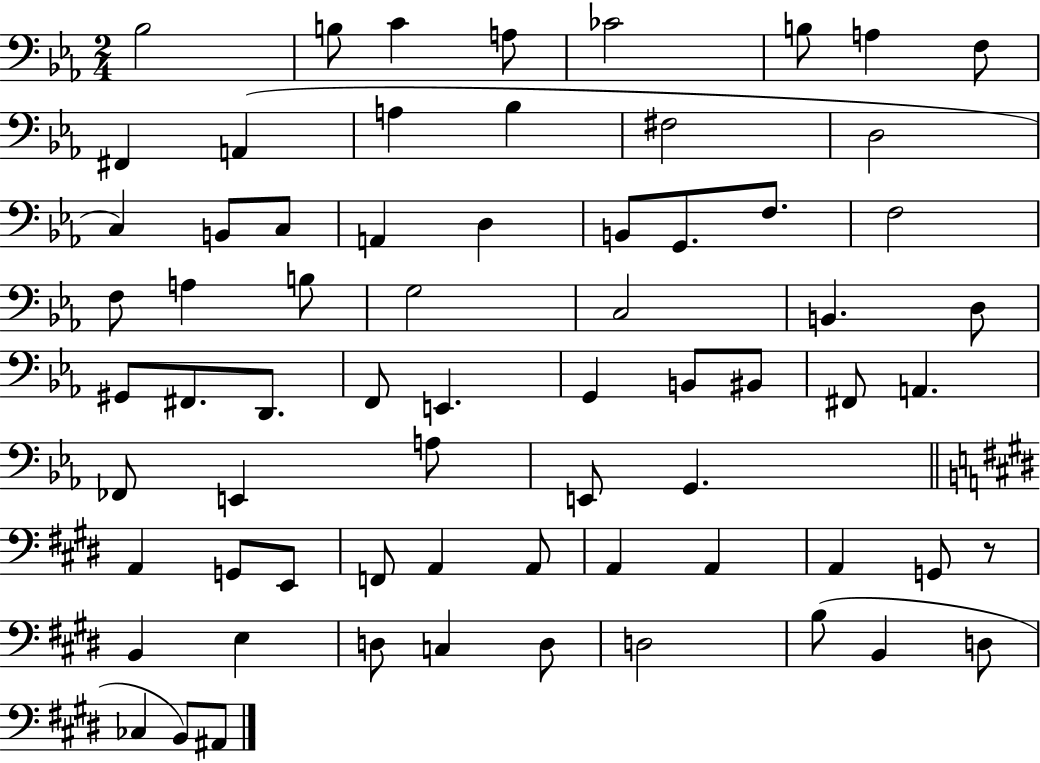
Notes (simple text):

Bb3/h B3/e C4/q A3/e Cb4/h B3/e A3/q F3/e F#2/q A2/q A3/q Bb3/q F#3/h D3/h C3/q B2/e C3/e A2/q D3/q B2/e G2/e. F3/e. F3/h F3/e A3/q B3/e G3/h C3/h B2/q. D3/e G#2/e F#2/e. D2/e. F2/e E2/q. G2/q B2/e B#2/e F#2/e A2/q. Fb2/e E2/q A3/e E2/e G2/q. A2/q G2/e E2/e F2/e A2/q A2/e A2/q A2/q A2/q G2/e R/e B2/q E3/q D3/e C3/q D3/e D3/h B3/e B2/q D3/e Cb3/q B2/e A#2/e